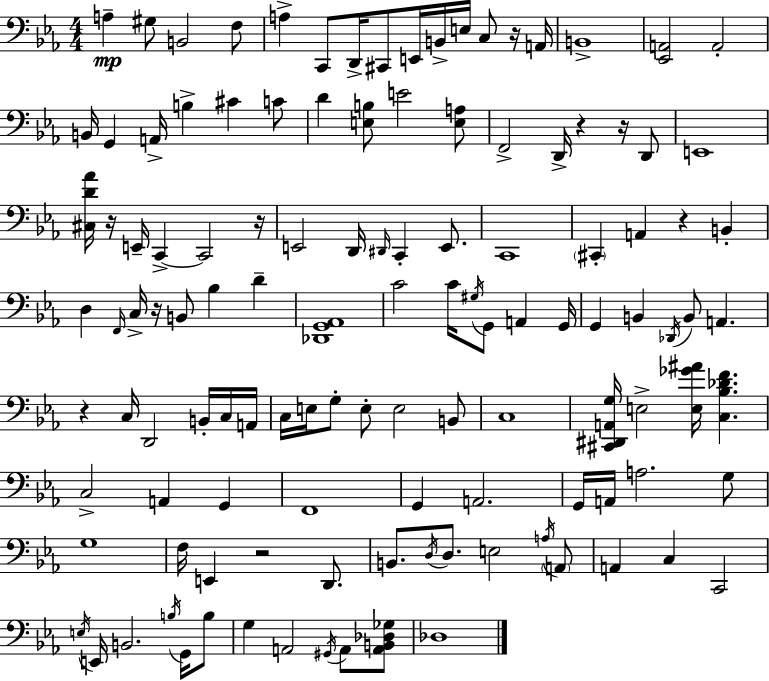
{
  \clef bass
  \numericTimeSignature
  \time 4/4
  \key ees \major
  a4--\mp gis8 b,2 f8 | a4-> c,8 d,16-> cis,8 e,16 b,16-> e16 c8 r16 a,16 | b,1-> | <ees, a,>2 a,2-. | \break b,16 g,4 a,16-> b4-> cis'4 c'8 | d'4 <e b>8 e'2 <e a>8 | f,2-> d,16-> r4 r16 d,8 | e,1 | \break <cis d' aes'>16 r16 e,16-- c,4->~ c,2 r16 | e,2 d,16 \grace { dis,16 } c,4-. e,8. | c,1 | \parenthesize cis,4-. a,4 r4 b,4-. | \break d4 \grace { f,16 } c16-> r16 b,8 bes4 d'4-- | <des, g, aes,>1 | c'2 c'16 \acciaccatura { gis16 } g,8 a,4 g,16 | g,4 b,4 \acciaccatura { des,16 } b,8 a,4. | \break r4 c16 d,2 b,16-. c16 a,16 | c16 e16 g8-. e8-. e2 b,8 | c1 | <cis, dis, a, g>16 e2-> <e ges' ais'>16 <c bes des' f'>4. | \break c2-> a,4 g,4 | f,1 | g,4 a,2. | g,16 a,16 a2. g8 | \break g1 | f16 e,4 r2 d,8. | b,8. \acciaccatura { d16 } d8. e2 \acciaccatura { a16 } \parenthesize a,8 | a,4 c4 c,2 | \break \acciaccatura { e16 } e,16 b,2. \acciaccatura { b16 } g,16 b8 | g4 a,2 \acciaccatura { gis,16 } a,8 <a, b, des ges>8 | des1 | \bar "|."
}